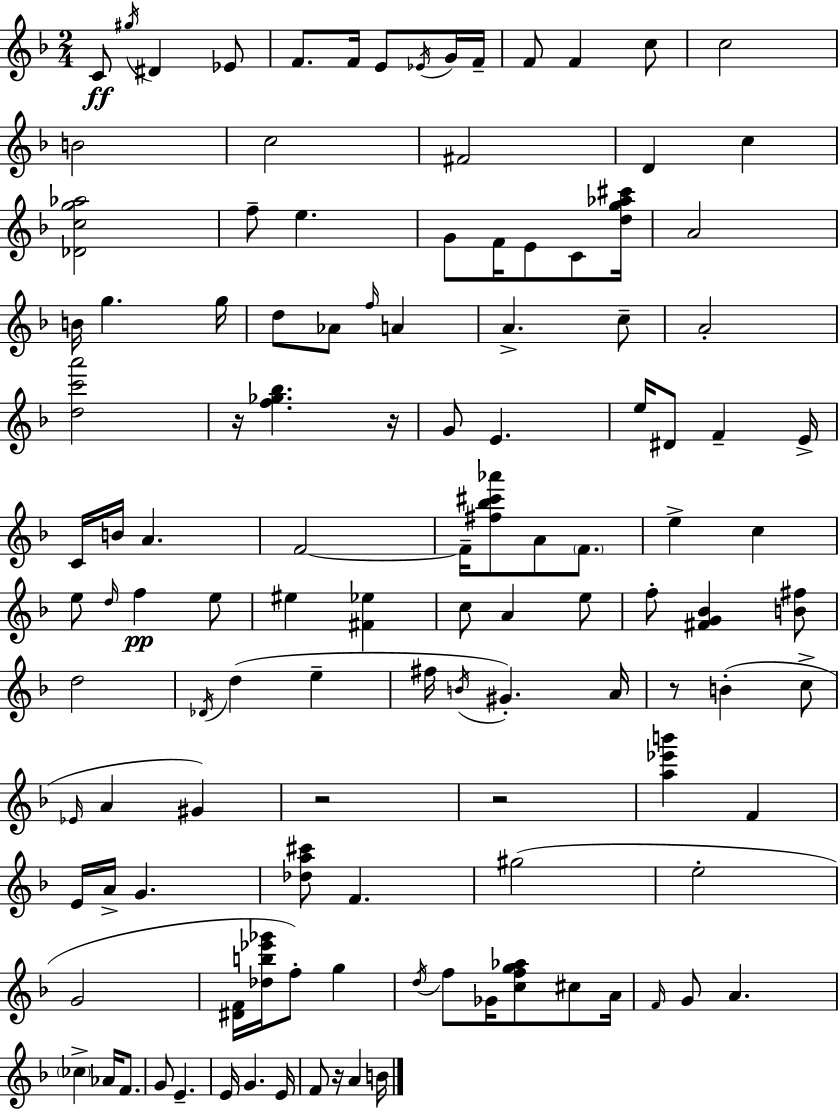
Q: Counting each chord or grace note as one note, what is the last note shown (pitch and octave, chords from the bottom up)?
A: B4